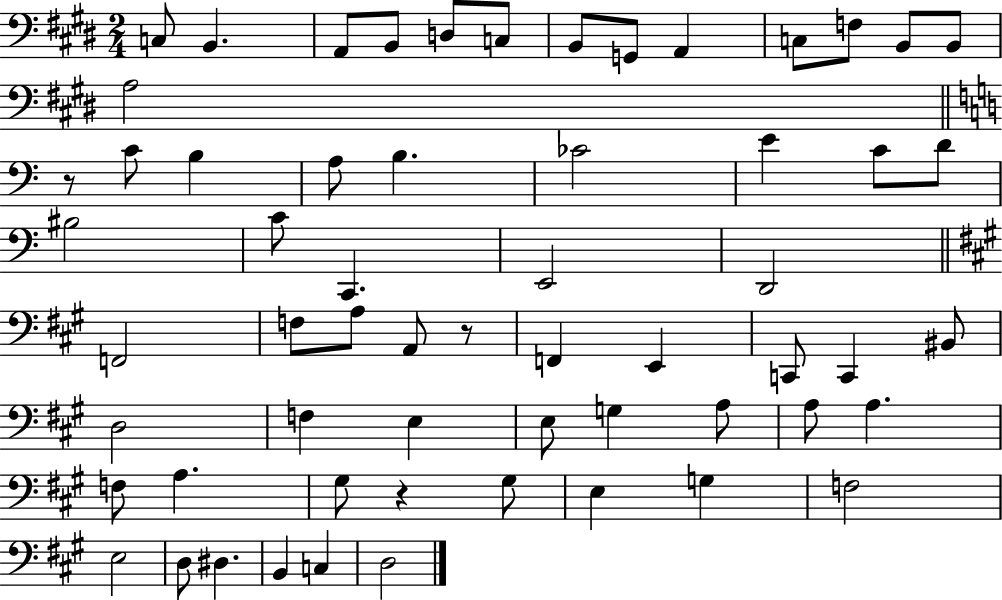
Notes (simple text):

C3/e B2/q. A2/e B2/e D3/e C3/e B2/e G2/e A2/q C3/e F3/e B2/e B2/e A3/h R/e C4/e B3/q A3/e B3/q. Cb4/h E4/q C4/e D4/e B#3/h C4/e C2/q. E2/h D2/h F2/h F3/e A3/e A2/e R/e F2/q E2/q C2/e C2/q B#2/e D3/h F3/q E3/q E3/e G3/q A3/e A3/e A3/q. F3/e A3/q. G#3/e R/q G#3/e E3/q G3/q F3/h E3/h D3/e D#3/q. B2/q C3/q D3/h